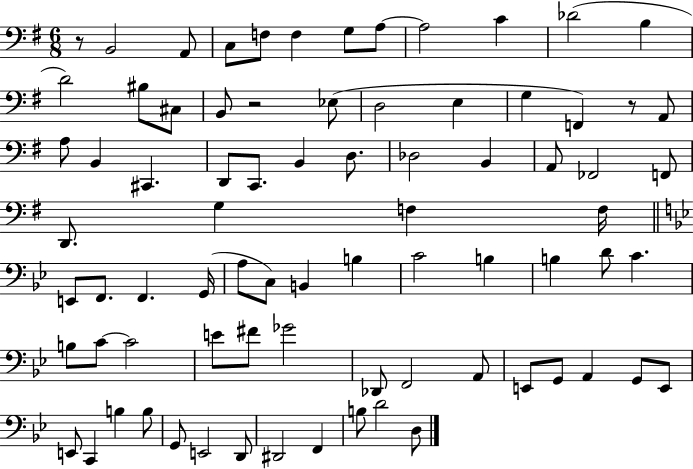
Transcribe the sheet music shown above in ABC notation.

X:1
T:
M:6/8
L:1/8
K:G clef=bass
z B,,4 A,, | C, =F, =F,2 G, A,- | A,4 C2 | (_D4 B,2 |
D4) ^B, ^C, | B,, z4 (_E, | D,4 E,2 | G,2 =F,,2) z A,, |
A, B,,2 ^C,,3 | D,, C,,3/2 B,,2 D,3/2 | _D,4 B,,2 | A,, _F,,4 =F,, |
D,,3/2 G,2 =F,2 =F,/2 ||
K:Bb clef=bass
=E,, F,,3/2 F,,3 (G,,/2 | A, C,) =B,,2 =B,2 | C4 =B,2 | =B,2 D C3 |
=B, C- C4 | =E ^F _G4 | _D,, F,,4 A,, | =E,, G,, A,,2 G,, =E,, |
=E,, C,,2 =B,2 =B, | G,, =E,,4 D,, | ^D,,4 F,,2 | =B, D4 D, |]